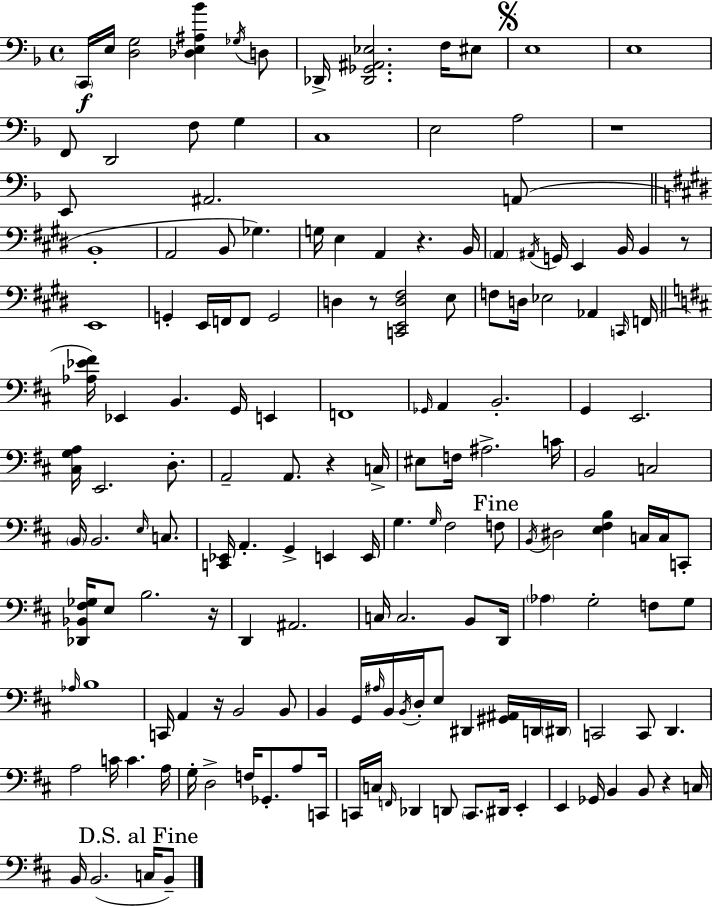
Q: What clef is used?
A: bass